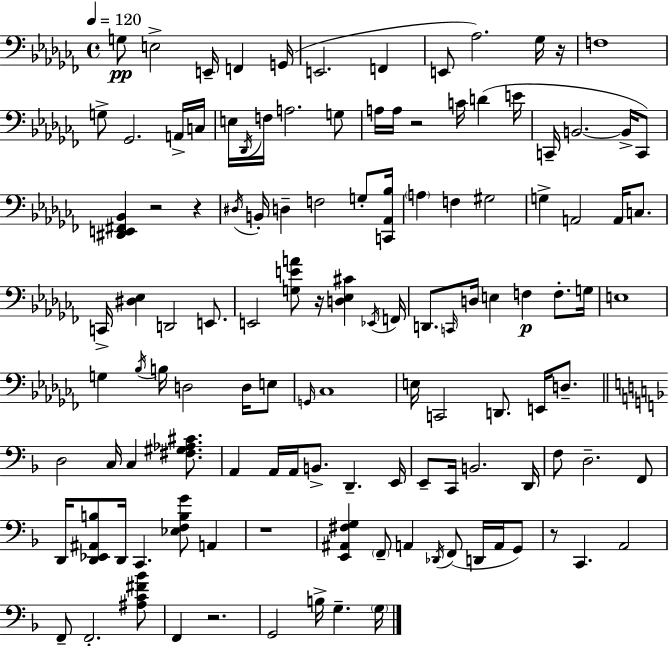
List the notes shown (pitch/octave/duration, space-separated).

G3/e E3/h E2/s F2/q G2/s E2/h. F2/q E2/e Ab3/h. Gb3/s R/s F3/w G3/e Gb2/h. A2/s C3/s E3/s {Db2/s} F3/s A3/h. G3/e A3/s A3/s R/h C4/s D4/q E4/s C2/s B2/h. B2/s C2/e [D#2,E2,F#2,Bb2]/q R/h R/q {D#3/s} B2/s D3/q F3/h G3/e [C2,Ab2,Bb3]/s A3/q F3/q G#3/h G3/q A2/h A2/s C3/e. C2/s [D#3,Eb3]/q D2/h E2/e. E2/h [G3,E4,A4]/e R/s [D3,Eb3,C#4]/q {Eb2/s} F2/s D2/e. {C2/s} D3/s E3/q F3/q F3/e. G3/s E3/w G3/q {Bb3/s} B3/s D3/h D3/s E3/e {G2/s} Cb3/w E3/s C2/h D2/e. E2/s D3/e. D3/h C3/s C3/q [F#3,G#3,Ab3,C#4]/e. A2/q A2/s A2/s B2/e. D2/q. E2/s E2/e C2/s B2/h. D2/s F3/e D3/h. F2/e D2/s [D2,Eb2,A#2,B3]/e D2/s C2/q. [Eb3,F3,B3,G4]/e A2/q R/w [E2,A#2,F#3,G3]/q F2/e A2/q {Db2/s} F2/e D2/s A2/s G2/e R/e C2/q. A2/h F2/e F2/h. [A#3,C4,F#4,Bb4]/e F2/q R/h. G2/h B3/s G3/q. G3/s